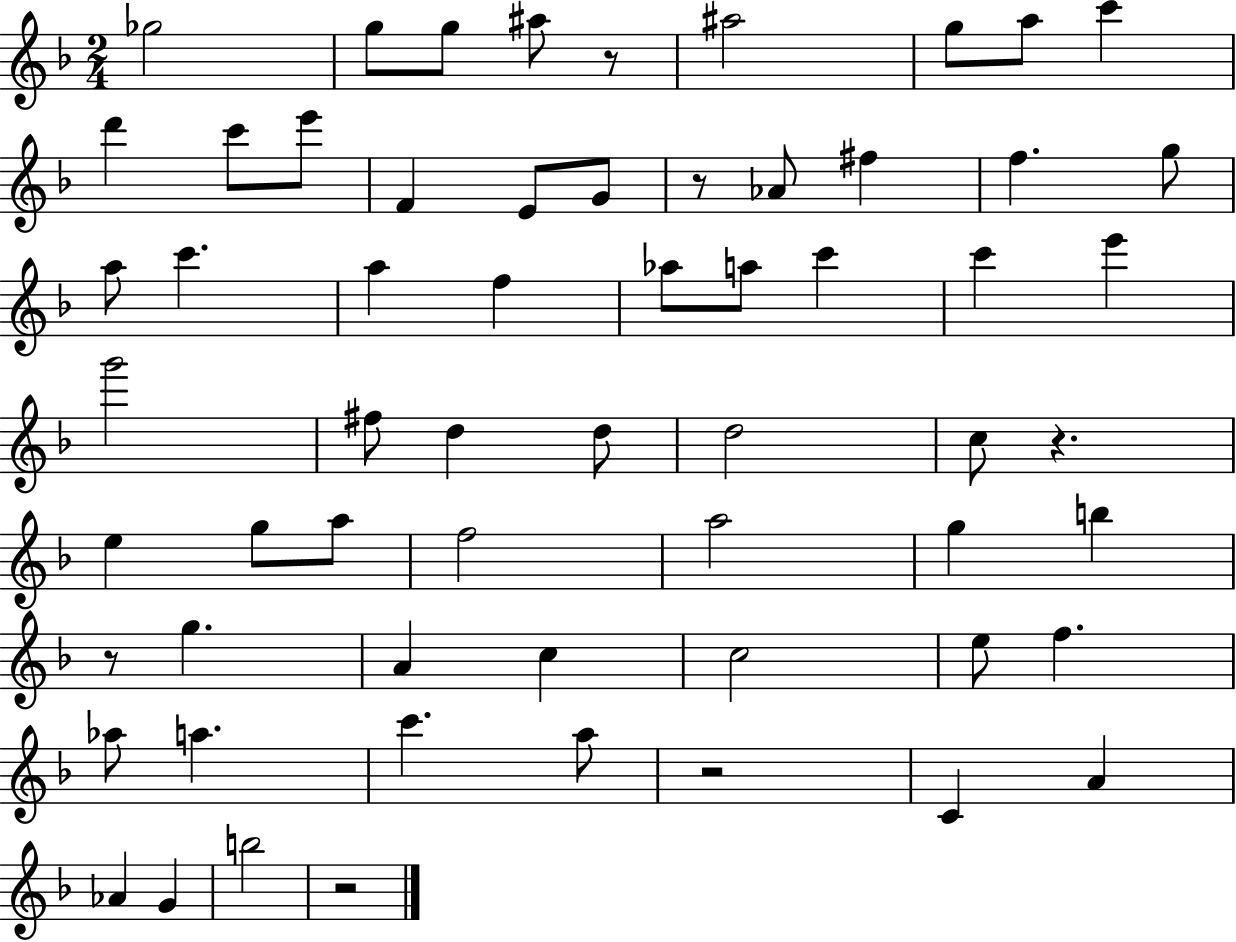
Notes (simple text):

Gb5/h G5/e G5/e A#5/e R/e A#5/h G5/e A5/e C6/q D6/q C6/e E6/e F4/q E4/e G4/e R/e Ab4/e F#5/q F5/q. G5/e A5/e C6/q. A5/q F5/q Ab5/e A5/e C6/q C6/q E6/q G6/h F#5/e D5/q D5/e D5/h C5/e R/q. E5/q G5/e A5/e F5/h A5/h G5/q B5/q R/e G5/q. A4/q C5/q C5/h E5/e F5/q. Ab5/e A5/q. C6/q. A5/e R/h C4/q A4/q Ab4/q G4/q B5/h R/h